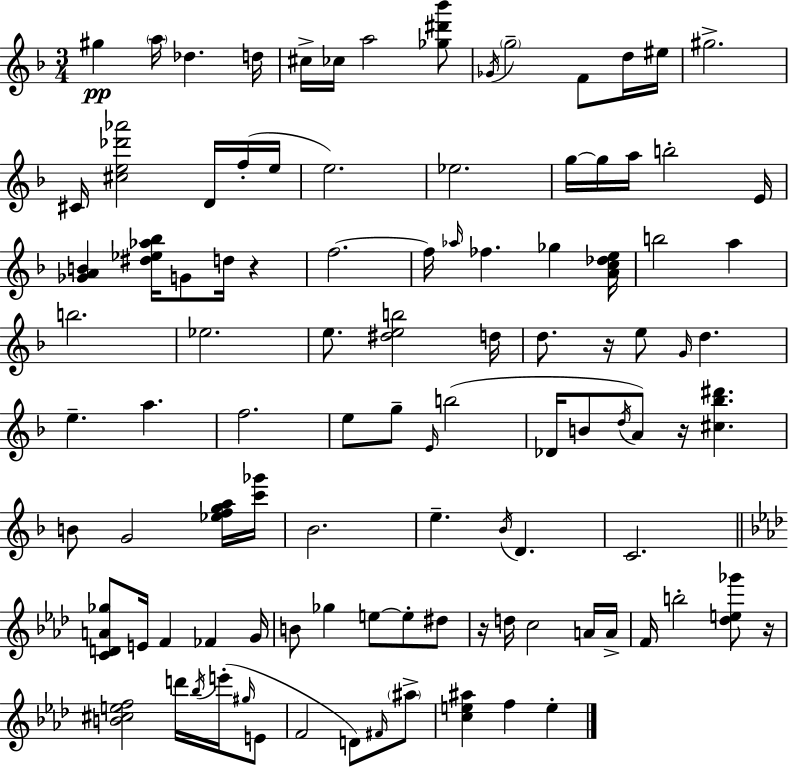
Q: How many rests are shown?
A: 5